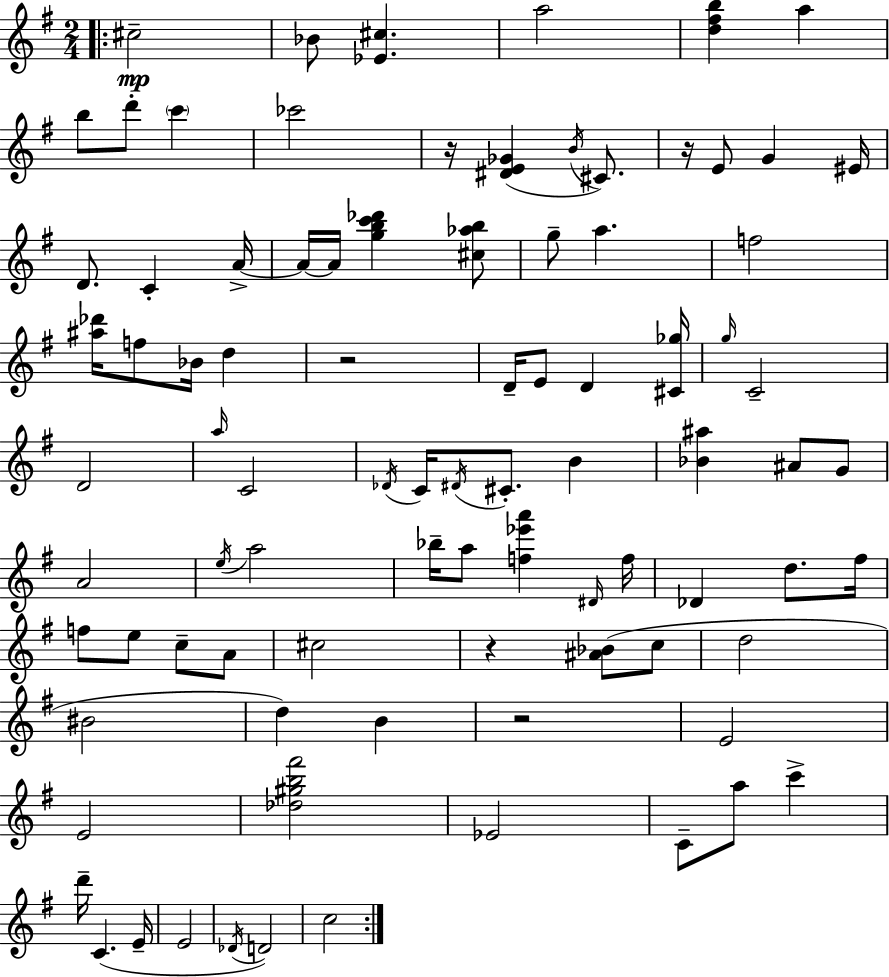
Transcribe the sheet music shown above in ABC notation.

X:1
T:
M:2/4
L:1/8
K:G
|: !mp!!tenuto!^c4 | _B [_E^c]3 | a4 | [dfb]2 a2 |
b .d' c'2 | _c'4 | z/2 ([^DE_G]2 {/B/2} ^C3/2) | z/2 E G2 ^E/2 |
D3/2 .C2 !accent!A/2- | A/2- A/2 [gbc'_d']2 [^c_ab] | !tenuto!g a3 | =f4 |
[^a_d']/2 =f _B/2 =d2 | z4 | !tenuto!D/2 E D2 [^C_g]/2 | {g/2} !tenuto!C4 |
D4 | {a/2} C4 | {/_D/2} C/2 {/^D/2} .^C3/2 B2 | [_B^a]2 ^A G |
A4 | {/e/2} a4 | !tenuto!_b/2 a [=f_e'a']2 {^D/2} =f/2 | _D2 =d3/2 f/2 |
=f e !tenuto!c A | ^c4 | z2 ([^A_B] c | d4 |
^B4 | d2) B2 | z4 | E4 |
E4 | [_d^gbf']4 | _E4 | !tenuto!C a !accent!c'2 |
!tenuto!d'/2 (C3 !tenuto!E/2 | E4 | {/_D/2} =D4) | c4 :|